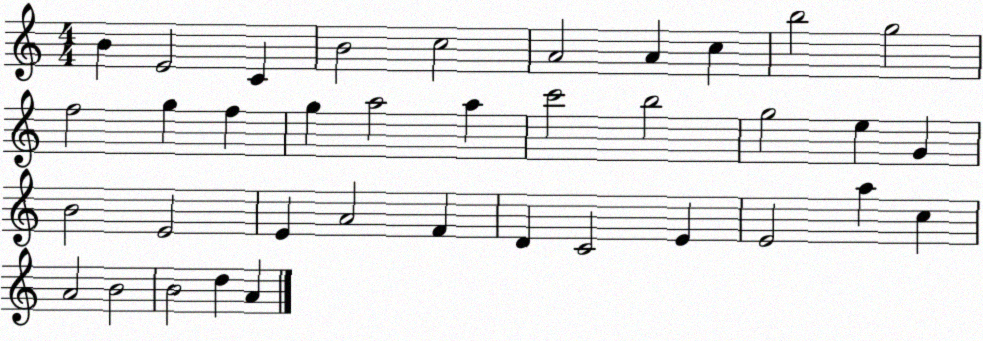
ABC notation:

X:1
T:
M:4/4
L:1/8
K:C
B2 E4 C2 | B4 c4 | A4 A2 c2 | b4 g4 |
f4 g2 f2 | g2 a4 a2 | c'4 b4 | g4 e2 G2 |
B4 E4 | E2 A4 F2 | D2 C4 E2 | E4 a2 c2 |
A4 B4 | B4 d2 A2 |]